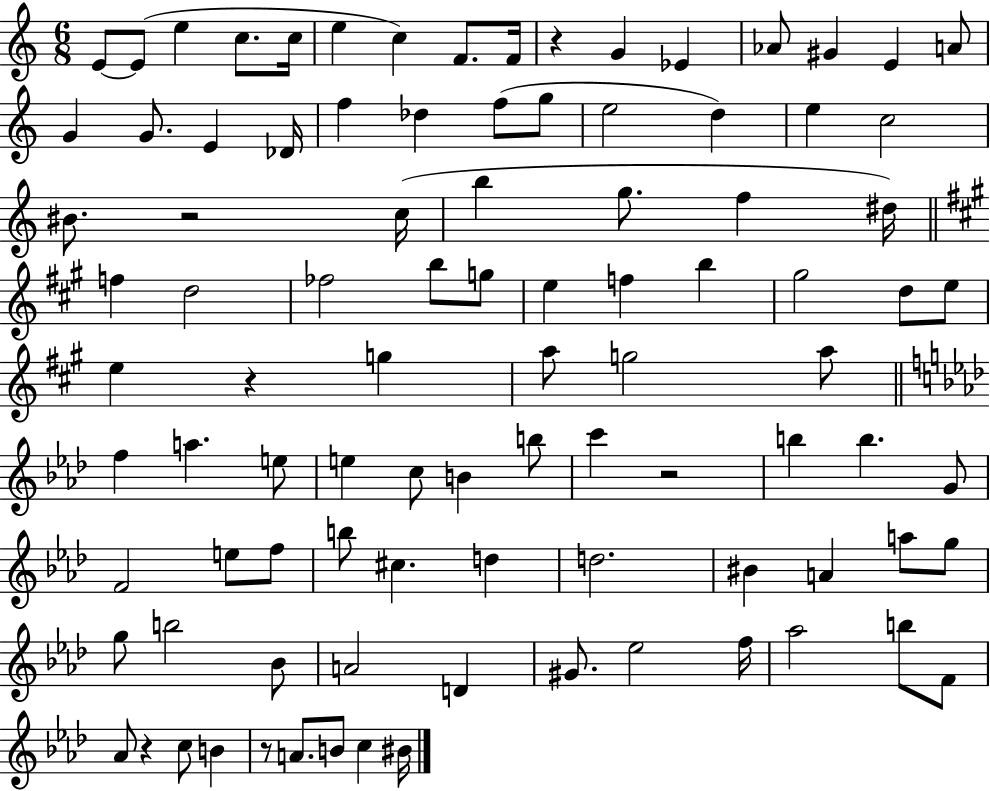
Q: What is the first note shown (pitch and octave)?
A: E4